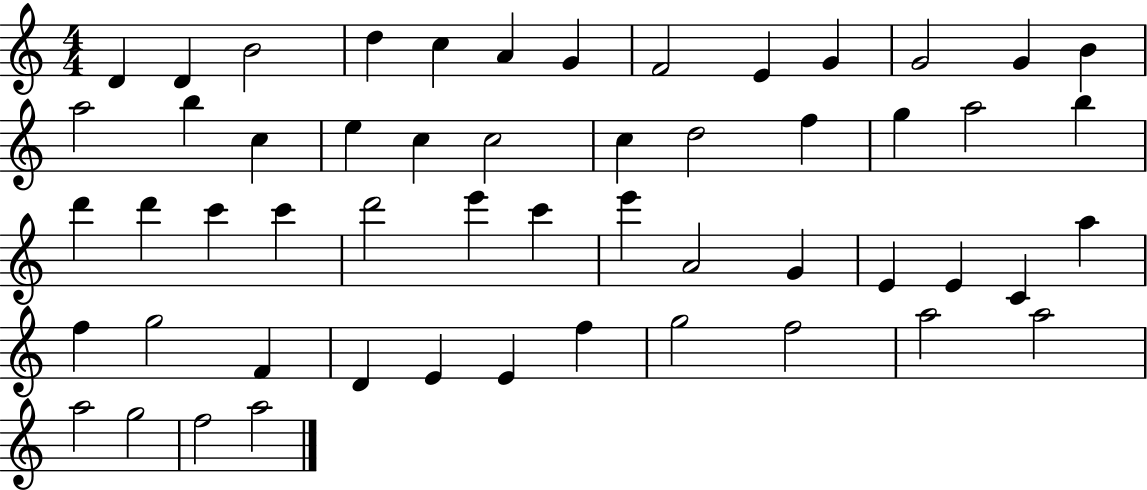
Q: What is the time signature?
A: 4/4